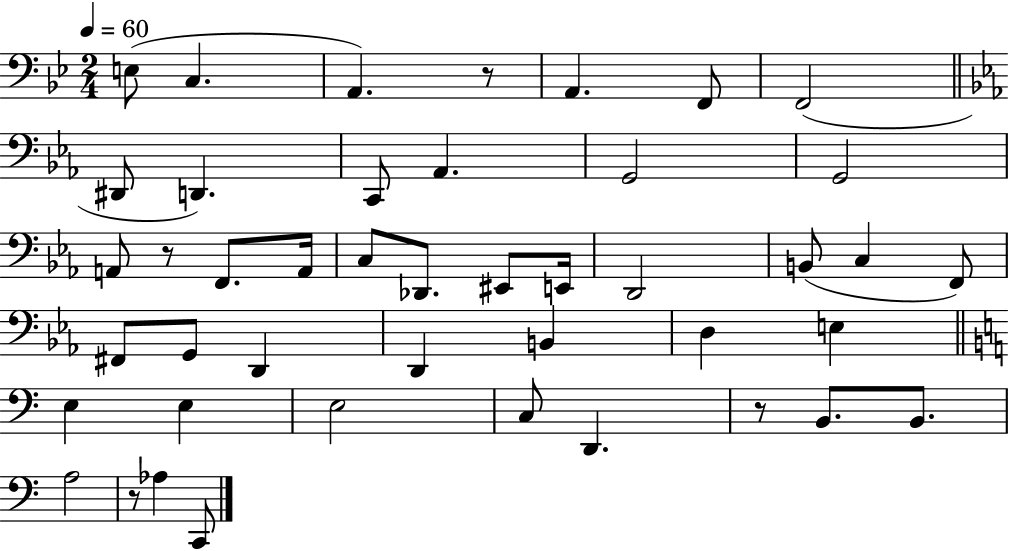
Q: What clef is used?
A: bass